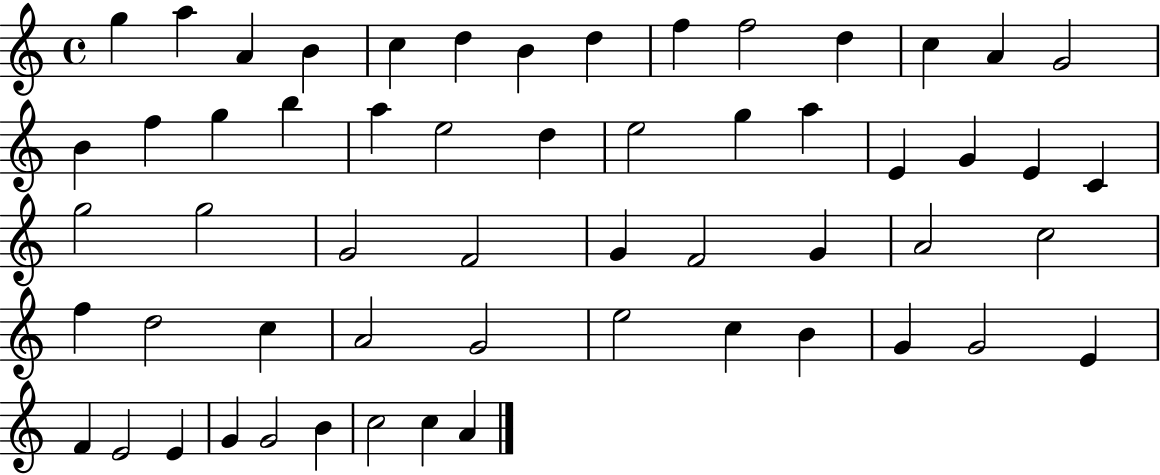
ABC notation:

X:1
T:
M:C
L:1/8
K:C
g2 a2 A2 B2 | c2 d2 B2 d2 | f2 f4 d2 | c2 A2 G4 |
B2 f2 g2 b2 | a2 e4 d2 | e4 g2 a2 | E2 G2 E2 C2 |
g4 g4 | G4 F4 | G2 F4 G2 | A4 c4 |
f2 d4 c2 | A4 G4 | e4 c2 B2 | G2 G4 E2 |
F2 E4 E2 | G2 G4 B2 | c4 c2 A2 |]